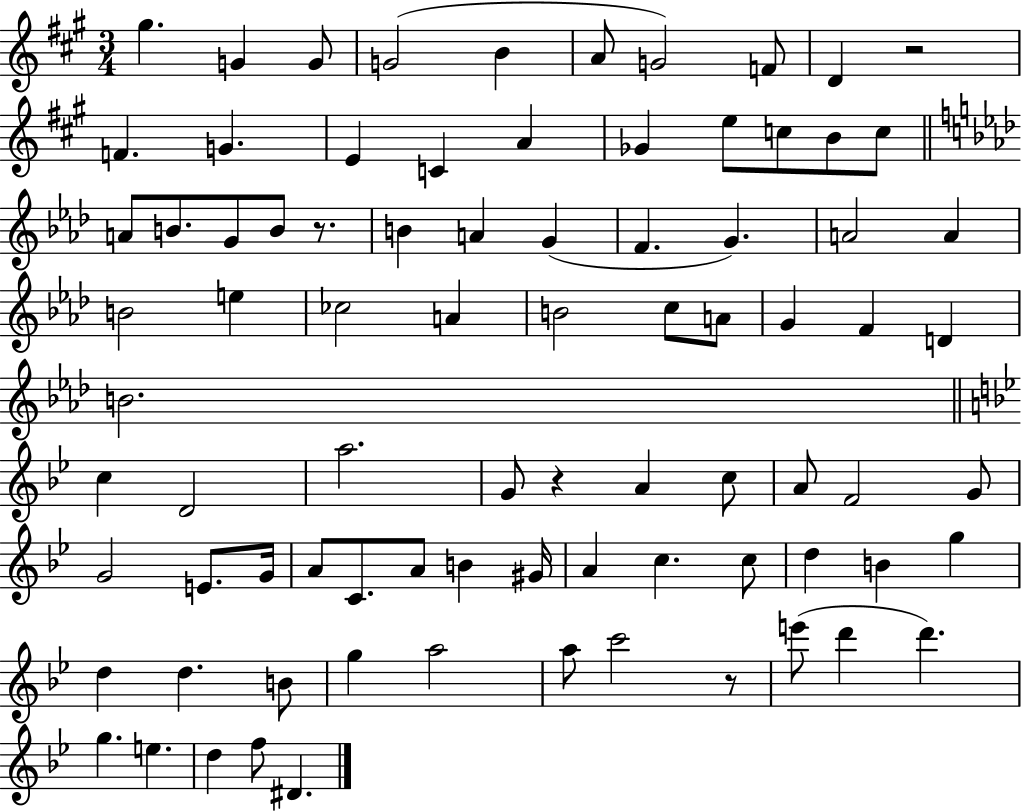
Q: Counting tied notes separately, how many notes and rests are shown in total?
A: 83